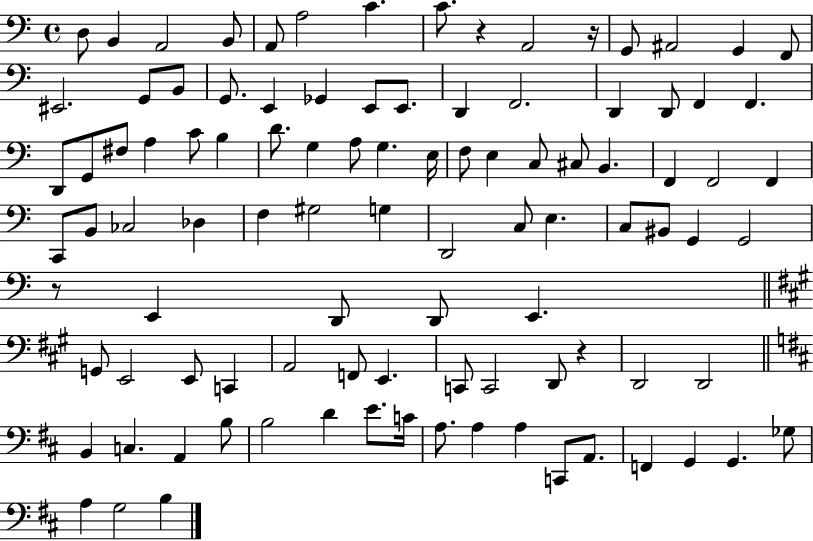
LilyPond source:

{
  \clef bass
  \time 4/4
  \defaultTimeSignature
  \key c \major
  d8 b,4 a,2 b,8 | a,8 a2 c'4. | c'8. r4 a,2 r16 | g,8 ais,2 g,4 f,8 | \break eis,2. g,8 b,8 | g,8. e,4 ges,4 e,8 e,8. | d,4 f,2. | d,4 d,8 f,4 f,4. | \break d,8 g,8 fis8 a4 c'8 b4 | d'8. g4 a8 g4. e16 | f8 e4 c8 cis8 b,4. | f,4 f,2 f,4 | \break c,8 b,8 ces2 des4 | f4 gis2 g4 | d,2 c8 e4. | c8 bis,8 g,4 g,2 | \break r8 e,4 d,8 d,8 e,4. | \bar "||" \break \key a \major g,8 e,2 e,8 c,4 | a,2 f,8 e,4. | c,8 c,2 d,8 r4 | d,2 d,2 | \break \bar "||" \break \key d \major b,4 c4. a,4 b8 | b2 d'4 e'8. c'16 | a8. a4 a4 c,8 a,8. | f,4 g,4 g,4. ges8 | \break a4 g2 b4 | \bar "|."
}